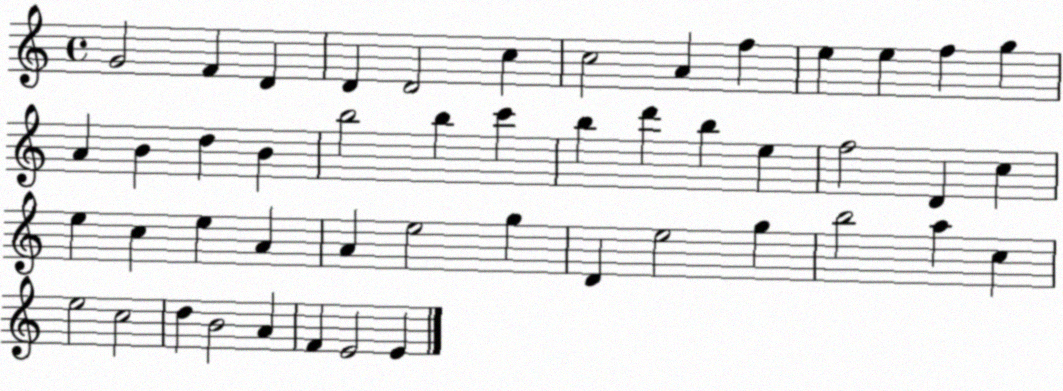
X:1
T:
M:C
L:1/8
K:C
G4 F2 D2 | D2 D4 c2 | c4 A2 f2 | e2 e2 f2 g2 |
A2 B2 d2 B2 | b4 b2 c'2 | b2 d'2 b2 e2 | f4 D2 c2 |
e2 c2 e2 A2 | A2 e4 g2 | D2 e4 g2 | b4 a2 c2 |
e4 c4 | d2 B4 A2 | F2 E4 E2 |]